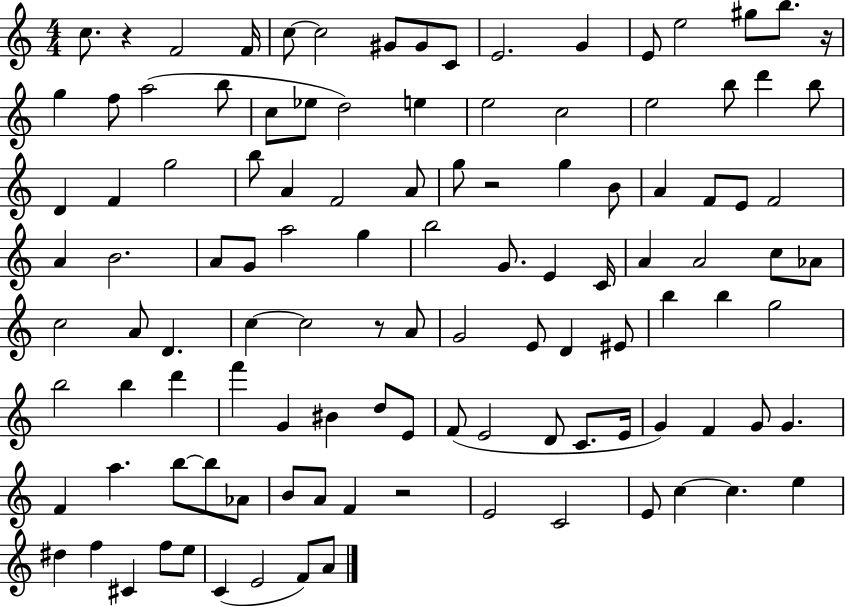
C5/e. R/q F4/h F4/s C5/e C5/h G#4/e G#4/e C4/e E4/h. G4/q E4/e E5/h G#5/e B5/e. R/s G5/q F5/e A5/h B5/e C5/e Eb5/e D5/h E5/q E5/h C5/h E5/h B5/e D6/q B5/e D4/q F4/q G5/h B5/e A4/q F4/h A4/e G5/e R/h G5/q B4/e A4/q F4/e E4/e F4/h A4/q B4/h. A4/e G4/e A5/h G5/q B5/h G4/e. E4/q C4/s A4/q A4/h C5/e Ab4/e C5/h A4/e D4/q. C5/q C5/h R/e A4/e G4/h E4/e D4/q E#4/e B5/q B5/q G5/h B5/h B5/q D6/q F6/q G4/q B#4/q D5/e E4/e F4/e E4/h D4/e C4/e. E4/s G4/q F4/q G4/e G4/q. F4/q A5/q. B5/e B5/e Ab4/e B4/e A4/e F4/q R/h E4/h C4/h E4/e C5/q C5/q. E5/q D#5/q F5/q C#4/q F5/e E5/e C4/q E4/h F4/e A4/e